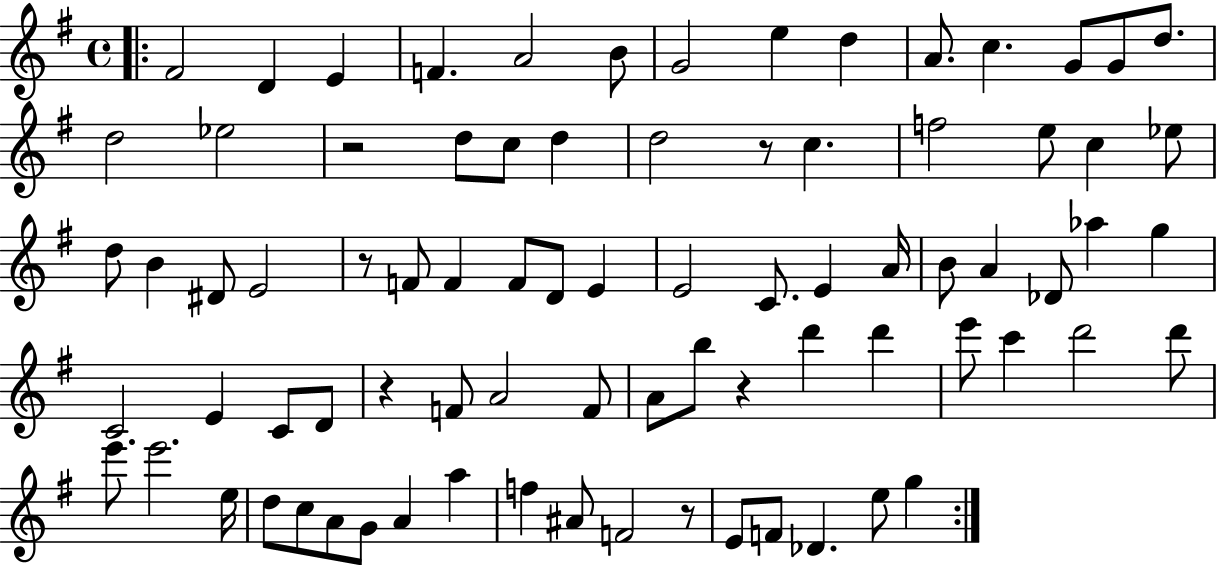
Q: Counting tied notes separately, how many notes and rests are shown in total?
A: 81